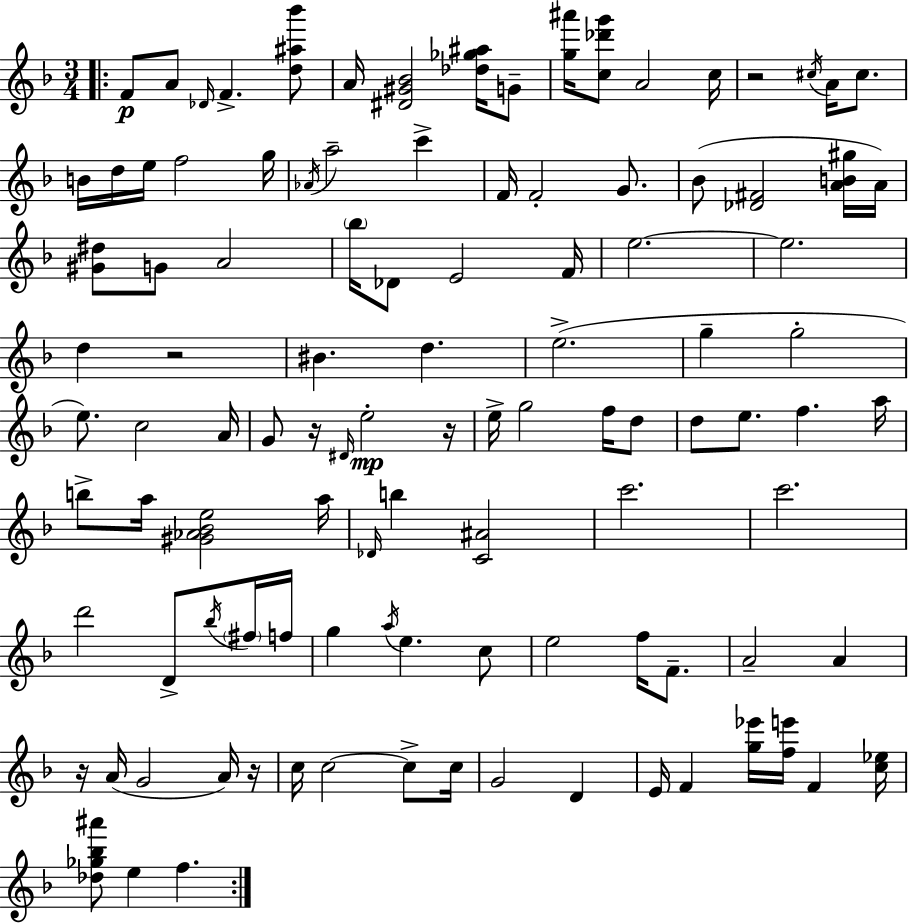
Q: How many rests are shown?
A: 6